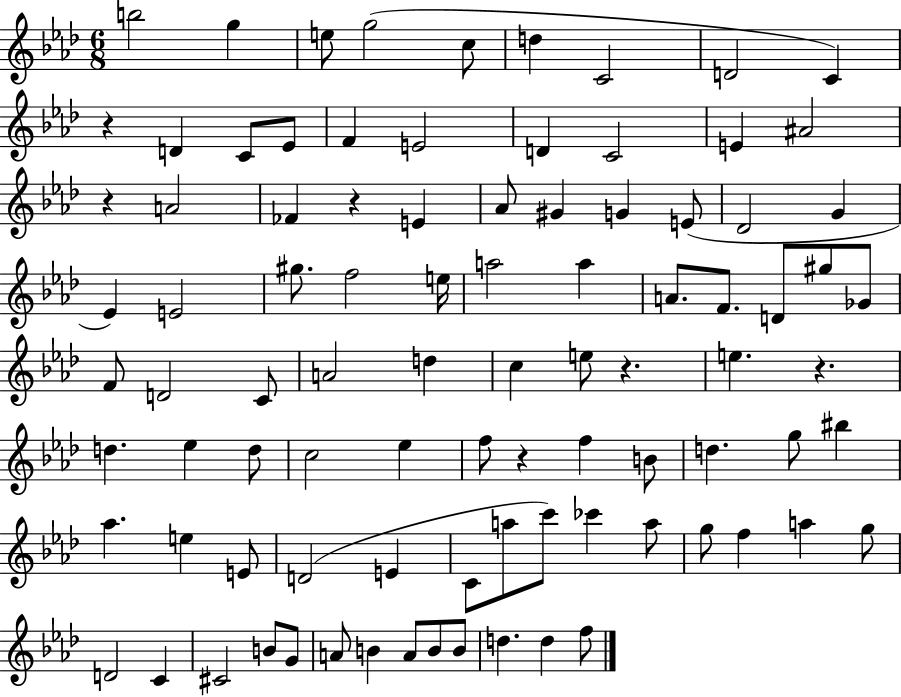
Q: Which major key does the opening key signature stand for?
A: Ab major